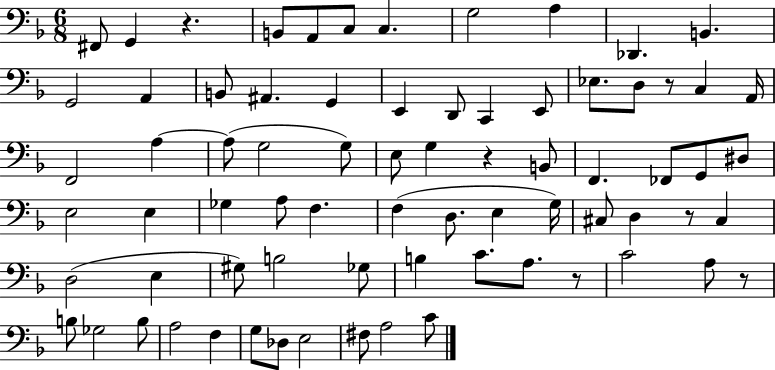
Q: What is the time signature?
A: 6/8